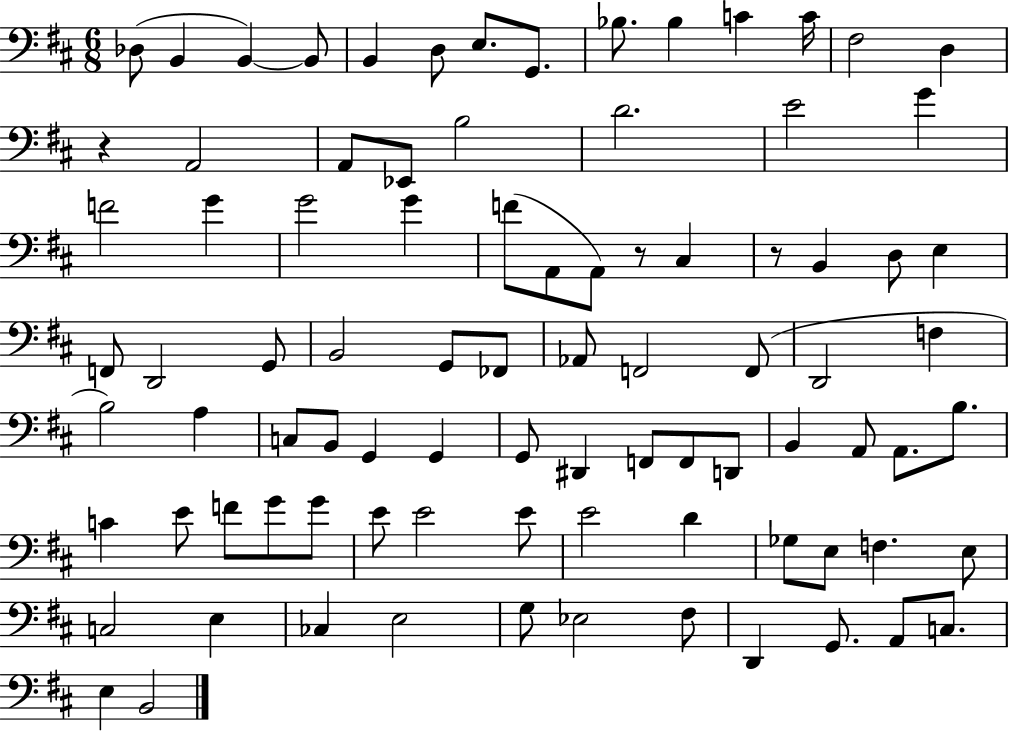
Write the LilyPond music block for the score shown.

{
  \clef bass
  \numericTimeSignature
  \time 6/8
  \key d \major
  des8( b,4 b,4~) b,8 | b,4 d8 e8. g,8. | bes8. bes4 c'4 c'16 | fis2 d4 | \break r4 a,2 | a,8 ees,8 b2 | d'2. | e'2 g'4 | \break f'2 g'4 | g'2 g'4 | f'8( a,8 a,8) r8 cis4 | r8 b,4 d8 e4 | \break f,8 d,2 g,8 | b,2 g,8 fes,8 | aes,8 f,2 f,8( | d,2 f4 | \break b2) a4 | c8 b,8 g,4 g,4 | g,8 dis,4 f,8 f,8 d,8 | b,4 a,8 a,8. b8. | \break c'4 e'8 f'8 g'8 g'8 | e'8 e'2 e'8 | e'2 d'4 | ges8 e8 f4. e8 | \break c2 e4 | ces4 e2 | g8 ees2 fis8 | d,4 g,8. a,8 c8. | \break e4 b,2 | \bar "|."
}